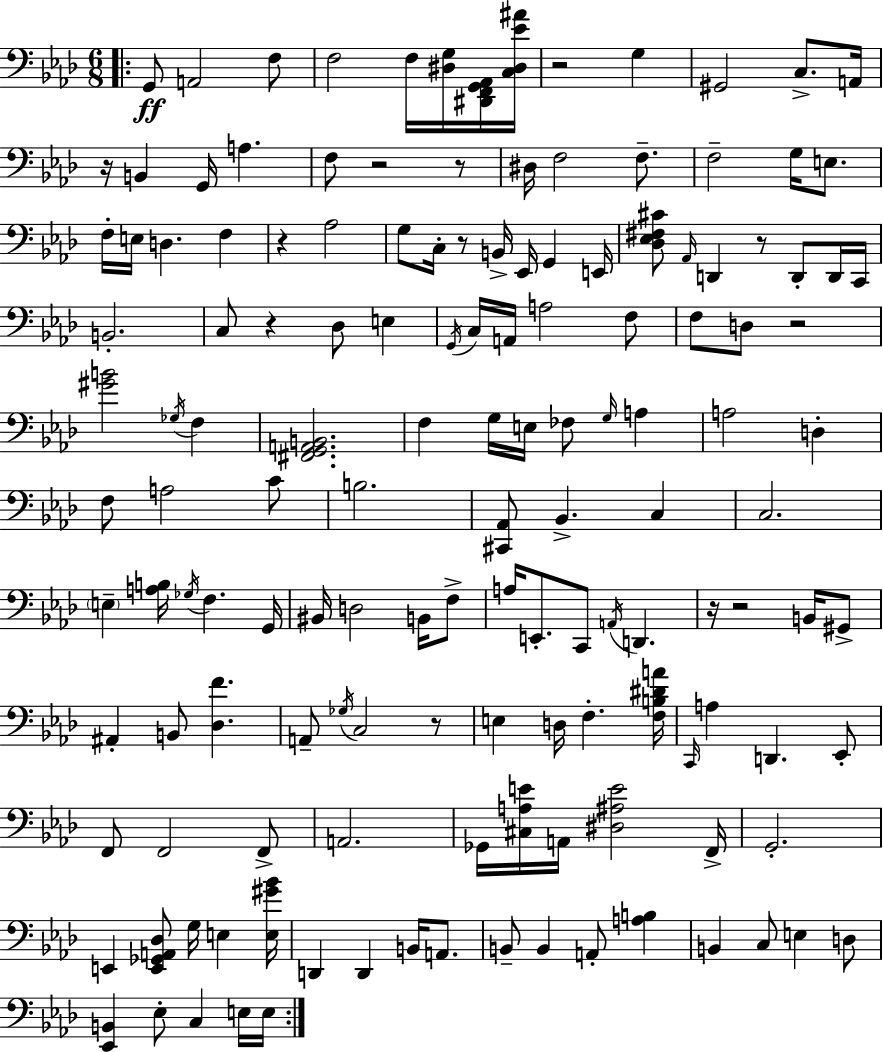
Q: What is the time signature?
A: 6/8